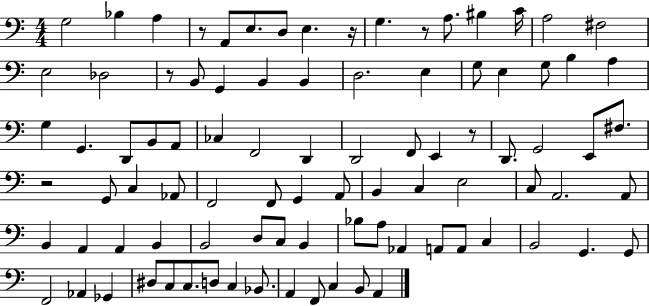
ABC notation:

X:1
T:
M:4/4
L:1/8
K:C clef=bass
G,4 _B,2 A,2 | z A,, E,3/2 D, E,3 z/2 | G,3 z A,3/2 ^B,2 C/2 | A,4 ^F,4 |
E,4 _D,4 | z B,, G,,2 B,,2 B,,2 | D,6 E,2 | G, E,2 G, B,2 A,2 |
G,2 G,,3 D,, B,, A,, | _C,2 F,,4 D,,2 | D,,4 F,, E,,2 z | D,,3/2 G,,4 E,, ^F,3/2 |
z4 G,, C,2 _A,, | F,,4 F,, G,,2 A,, | B,,2 C,2 E,4 | C, A,,6 A,, |
B,,2 A,,2 A,,2 B,,2 | B,,4 D, C, B,,2 | _B, A, _A,,2 =A,, =A,, C,2 | B,,4 G,,3 G,, |
F,,4 _A,,2 _G,,2 | ^D, C, C,3/2 =D, C,2 _B,,3/2 | A,,2 F,, C,2 B,, A,,2 |]